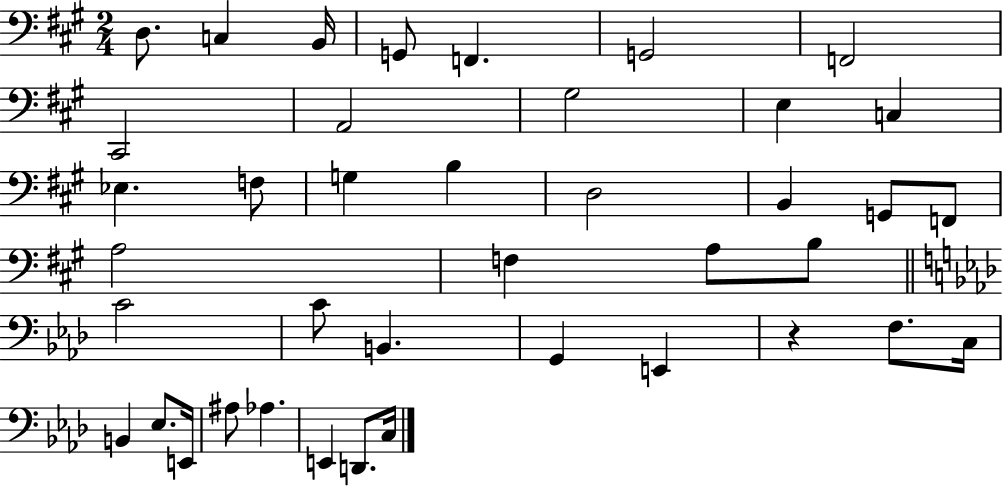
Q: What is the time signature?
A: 2/4